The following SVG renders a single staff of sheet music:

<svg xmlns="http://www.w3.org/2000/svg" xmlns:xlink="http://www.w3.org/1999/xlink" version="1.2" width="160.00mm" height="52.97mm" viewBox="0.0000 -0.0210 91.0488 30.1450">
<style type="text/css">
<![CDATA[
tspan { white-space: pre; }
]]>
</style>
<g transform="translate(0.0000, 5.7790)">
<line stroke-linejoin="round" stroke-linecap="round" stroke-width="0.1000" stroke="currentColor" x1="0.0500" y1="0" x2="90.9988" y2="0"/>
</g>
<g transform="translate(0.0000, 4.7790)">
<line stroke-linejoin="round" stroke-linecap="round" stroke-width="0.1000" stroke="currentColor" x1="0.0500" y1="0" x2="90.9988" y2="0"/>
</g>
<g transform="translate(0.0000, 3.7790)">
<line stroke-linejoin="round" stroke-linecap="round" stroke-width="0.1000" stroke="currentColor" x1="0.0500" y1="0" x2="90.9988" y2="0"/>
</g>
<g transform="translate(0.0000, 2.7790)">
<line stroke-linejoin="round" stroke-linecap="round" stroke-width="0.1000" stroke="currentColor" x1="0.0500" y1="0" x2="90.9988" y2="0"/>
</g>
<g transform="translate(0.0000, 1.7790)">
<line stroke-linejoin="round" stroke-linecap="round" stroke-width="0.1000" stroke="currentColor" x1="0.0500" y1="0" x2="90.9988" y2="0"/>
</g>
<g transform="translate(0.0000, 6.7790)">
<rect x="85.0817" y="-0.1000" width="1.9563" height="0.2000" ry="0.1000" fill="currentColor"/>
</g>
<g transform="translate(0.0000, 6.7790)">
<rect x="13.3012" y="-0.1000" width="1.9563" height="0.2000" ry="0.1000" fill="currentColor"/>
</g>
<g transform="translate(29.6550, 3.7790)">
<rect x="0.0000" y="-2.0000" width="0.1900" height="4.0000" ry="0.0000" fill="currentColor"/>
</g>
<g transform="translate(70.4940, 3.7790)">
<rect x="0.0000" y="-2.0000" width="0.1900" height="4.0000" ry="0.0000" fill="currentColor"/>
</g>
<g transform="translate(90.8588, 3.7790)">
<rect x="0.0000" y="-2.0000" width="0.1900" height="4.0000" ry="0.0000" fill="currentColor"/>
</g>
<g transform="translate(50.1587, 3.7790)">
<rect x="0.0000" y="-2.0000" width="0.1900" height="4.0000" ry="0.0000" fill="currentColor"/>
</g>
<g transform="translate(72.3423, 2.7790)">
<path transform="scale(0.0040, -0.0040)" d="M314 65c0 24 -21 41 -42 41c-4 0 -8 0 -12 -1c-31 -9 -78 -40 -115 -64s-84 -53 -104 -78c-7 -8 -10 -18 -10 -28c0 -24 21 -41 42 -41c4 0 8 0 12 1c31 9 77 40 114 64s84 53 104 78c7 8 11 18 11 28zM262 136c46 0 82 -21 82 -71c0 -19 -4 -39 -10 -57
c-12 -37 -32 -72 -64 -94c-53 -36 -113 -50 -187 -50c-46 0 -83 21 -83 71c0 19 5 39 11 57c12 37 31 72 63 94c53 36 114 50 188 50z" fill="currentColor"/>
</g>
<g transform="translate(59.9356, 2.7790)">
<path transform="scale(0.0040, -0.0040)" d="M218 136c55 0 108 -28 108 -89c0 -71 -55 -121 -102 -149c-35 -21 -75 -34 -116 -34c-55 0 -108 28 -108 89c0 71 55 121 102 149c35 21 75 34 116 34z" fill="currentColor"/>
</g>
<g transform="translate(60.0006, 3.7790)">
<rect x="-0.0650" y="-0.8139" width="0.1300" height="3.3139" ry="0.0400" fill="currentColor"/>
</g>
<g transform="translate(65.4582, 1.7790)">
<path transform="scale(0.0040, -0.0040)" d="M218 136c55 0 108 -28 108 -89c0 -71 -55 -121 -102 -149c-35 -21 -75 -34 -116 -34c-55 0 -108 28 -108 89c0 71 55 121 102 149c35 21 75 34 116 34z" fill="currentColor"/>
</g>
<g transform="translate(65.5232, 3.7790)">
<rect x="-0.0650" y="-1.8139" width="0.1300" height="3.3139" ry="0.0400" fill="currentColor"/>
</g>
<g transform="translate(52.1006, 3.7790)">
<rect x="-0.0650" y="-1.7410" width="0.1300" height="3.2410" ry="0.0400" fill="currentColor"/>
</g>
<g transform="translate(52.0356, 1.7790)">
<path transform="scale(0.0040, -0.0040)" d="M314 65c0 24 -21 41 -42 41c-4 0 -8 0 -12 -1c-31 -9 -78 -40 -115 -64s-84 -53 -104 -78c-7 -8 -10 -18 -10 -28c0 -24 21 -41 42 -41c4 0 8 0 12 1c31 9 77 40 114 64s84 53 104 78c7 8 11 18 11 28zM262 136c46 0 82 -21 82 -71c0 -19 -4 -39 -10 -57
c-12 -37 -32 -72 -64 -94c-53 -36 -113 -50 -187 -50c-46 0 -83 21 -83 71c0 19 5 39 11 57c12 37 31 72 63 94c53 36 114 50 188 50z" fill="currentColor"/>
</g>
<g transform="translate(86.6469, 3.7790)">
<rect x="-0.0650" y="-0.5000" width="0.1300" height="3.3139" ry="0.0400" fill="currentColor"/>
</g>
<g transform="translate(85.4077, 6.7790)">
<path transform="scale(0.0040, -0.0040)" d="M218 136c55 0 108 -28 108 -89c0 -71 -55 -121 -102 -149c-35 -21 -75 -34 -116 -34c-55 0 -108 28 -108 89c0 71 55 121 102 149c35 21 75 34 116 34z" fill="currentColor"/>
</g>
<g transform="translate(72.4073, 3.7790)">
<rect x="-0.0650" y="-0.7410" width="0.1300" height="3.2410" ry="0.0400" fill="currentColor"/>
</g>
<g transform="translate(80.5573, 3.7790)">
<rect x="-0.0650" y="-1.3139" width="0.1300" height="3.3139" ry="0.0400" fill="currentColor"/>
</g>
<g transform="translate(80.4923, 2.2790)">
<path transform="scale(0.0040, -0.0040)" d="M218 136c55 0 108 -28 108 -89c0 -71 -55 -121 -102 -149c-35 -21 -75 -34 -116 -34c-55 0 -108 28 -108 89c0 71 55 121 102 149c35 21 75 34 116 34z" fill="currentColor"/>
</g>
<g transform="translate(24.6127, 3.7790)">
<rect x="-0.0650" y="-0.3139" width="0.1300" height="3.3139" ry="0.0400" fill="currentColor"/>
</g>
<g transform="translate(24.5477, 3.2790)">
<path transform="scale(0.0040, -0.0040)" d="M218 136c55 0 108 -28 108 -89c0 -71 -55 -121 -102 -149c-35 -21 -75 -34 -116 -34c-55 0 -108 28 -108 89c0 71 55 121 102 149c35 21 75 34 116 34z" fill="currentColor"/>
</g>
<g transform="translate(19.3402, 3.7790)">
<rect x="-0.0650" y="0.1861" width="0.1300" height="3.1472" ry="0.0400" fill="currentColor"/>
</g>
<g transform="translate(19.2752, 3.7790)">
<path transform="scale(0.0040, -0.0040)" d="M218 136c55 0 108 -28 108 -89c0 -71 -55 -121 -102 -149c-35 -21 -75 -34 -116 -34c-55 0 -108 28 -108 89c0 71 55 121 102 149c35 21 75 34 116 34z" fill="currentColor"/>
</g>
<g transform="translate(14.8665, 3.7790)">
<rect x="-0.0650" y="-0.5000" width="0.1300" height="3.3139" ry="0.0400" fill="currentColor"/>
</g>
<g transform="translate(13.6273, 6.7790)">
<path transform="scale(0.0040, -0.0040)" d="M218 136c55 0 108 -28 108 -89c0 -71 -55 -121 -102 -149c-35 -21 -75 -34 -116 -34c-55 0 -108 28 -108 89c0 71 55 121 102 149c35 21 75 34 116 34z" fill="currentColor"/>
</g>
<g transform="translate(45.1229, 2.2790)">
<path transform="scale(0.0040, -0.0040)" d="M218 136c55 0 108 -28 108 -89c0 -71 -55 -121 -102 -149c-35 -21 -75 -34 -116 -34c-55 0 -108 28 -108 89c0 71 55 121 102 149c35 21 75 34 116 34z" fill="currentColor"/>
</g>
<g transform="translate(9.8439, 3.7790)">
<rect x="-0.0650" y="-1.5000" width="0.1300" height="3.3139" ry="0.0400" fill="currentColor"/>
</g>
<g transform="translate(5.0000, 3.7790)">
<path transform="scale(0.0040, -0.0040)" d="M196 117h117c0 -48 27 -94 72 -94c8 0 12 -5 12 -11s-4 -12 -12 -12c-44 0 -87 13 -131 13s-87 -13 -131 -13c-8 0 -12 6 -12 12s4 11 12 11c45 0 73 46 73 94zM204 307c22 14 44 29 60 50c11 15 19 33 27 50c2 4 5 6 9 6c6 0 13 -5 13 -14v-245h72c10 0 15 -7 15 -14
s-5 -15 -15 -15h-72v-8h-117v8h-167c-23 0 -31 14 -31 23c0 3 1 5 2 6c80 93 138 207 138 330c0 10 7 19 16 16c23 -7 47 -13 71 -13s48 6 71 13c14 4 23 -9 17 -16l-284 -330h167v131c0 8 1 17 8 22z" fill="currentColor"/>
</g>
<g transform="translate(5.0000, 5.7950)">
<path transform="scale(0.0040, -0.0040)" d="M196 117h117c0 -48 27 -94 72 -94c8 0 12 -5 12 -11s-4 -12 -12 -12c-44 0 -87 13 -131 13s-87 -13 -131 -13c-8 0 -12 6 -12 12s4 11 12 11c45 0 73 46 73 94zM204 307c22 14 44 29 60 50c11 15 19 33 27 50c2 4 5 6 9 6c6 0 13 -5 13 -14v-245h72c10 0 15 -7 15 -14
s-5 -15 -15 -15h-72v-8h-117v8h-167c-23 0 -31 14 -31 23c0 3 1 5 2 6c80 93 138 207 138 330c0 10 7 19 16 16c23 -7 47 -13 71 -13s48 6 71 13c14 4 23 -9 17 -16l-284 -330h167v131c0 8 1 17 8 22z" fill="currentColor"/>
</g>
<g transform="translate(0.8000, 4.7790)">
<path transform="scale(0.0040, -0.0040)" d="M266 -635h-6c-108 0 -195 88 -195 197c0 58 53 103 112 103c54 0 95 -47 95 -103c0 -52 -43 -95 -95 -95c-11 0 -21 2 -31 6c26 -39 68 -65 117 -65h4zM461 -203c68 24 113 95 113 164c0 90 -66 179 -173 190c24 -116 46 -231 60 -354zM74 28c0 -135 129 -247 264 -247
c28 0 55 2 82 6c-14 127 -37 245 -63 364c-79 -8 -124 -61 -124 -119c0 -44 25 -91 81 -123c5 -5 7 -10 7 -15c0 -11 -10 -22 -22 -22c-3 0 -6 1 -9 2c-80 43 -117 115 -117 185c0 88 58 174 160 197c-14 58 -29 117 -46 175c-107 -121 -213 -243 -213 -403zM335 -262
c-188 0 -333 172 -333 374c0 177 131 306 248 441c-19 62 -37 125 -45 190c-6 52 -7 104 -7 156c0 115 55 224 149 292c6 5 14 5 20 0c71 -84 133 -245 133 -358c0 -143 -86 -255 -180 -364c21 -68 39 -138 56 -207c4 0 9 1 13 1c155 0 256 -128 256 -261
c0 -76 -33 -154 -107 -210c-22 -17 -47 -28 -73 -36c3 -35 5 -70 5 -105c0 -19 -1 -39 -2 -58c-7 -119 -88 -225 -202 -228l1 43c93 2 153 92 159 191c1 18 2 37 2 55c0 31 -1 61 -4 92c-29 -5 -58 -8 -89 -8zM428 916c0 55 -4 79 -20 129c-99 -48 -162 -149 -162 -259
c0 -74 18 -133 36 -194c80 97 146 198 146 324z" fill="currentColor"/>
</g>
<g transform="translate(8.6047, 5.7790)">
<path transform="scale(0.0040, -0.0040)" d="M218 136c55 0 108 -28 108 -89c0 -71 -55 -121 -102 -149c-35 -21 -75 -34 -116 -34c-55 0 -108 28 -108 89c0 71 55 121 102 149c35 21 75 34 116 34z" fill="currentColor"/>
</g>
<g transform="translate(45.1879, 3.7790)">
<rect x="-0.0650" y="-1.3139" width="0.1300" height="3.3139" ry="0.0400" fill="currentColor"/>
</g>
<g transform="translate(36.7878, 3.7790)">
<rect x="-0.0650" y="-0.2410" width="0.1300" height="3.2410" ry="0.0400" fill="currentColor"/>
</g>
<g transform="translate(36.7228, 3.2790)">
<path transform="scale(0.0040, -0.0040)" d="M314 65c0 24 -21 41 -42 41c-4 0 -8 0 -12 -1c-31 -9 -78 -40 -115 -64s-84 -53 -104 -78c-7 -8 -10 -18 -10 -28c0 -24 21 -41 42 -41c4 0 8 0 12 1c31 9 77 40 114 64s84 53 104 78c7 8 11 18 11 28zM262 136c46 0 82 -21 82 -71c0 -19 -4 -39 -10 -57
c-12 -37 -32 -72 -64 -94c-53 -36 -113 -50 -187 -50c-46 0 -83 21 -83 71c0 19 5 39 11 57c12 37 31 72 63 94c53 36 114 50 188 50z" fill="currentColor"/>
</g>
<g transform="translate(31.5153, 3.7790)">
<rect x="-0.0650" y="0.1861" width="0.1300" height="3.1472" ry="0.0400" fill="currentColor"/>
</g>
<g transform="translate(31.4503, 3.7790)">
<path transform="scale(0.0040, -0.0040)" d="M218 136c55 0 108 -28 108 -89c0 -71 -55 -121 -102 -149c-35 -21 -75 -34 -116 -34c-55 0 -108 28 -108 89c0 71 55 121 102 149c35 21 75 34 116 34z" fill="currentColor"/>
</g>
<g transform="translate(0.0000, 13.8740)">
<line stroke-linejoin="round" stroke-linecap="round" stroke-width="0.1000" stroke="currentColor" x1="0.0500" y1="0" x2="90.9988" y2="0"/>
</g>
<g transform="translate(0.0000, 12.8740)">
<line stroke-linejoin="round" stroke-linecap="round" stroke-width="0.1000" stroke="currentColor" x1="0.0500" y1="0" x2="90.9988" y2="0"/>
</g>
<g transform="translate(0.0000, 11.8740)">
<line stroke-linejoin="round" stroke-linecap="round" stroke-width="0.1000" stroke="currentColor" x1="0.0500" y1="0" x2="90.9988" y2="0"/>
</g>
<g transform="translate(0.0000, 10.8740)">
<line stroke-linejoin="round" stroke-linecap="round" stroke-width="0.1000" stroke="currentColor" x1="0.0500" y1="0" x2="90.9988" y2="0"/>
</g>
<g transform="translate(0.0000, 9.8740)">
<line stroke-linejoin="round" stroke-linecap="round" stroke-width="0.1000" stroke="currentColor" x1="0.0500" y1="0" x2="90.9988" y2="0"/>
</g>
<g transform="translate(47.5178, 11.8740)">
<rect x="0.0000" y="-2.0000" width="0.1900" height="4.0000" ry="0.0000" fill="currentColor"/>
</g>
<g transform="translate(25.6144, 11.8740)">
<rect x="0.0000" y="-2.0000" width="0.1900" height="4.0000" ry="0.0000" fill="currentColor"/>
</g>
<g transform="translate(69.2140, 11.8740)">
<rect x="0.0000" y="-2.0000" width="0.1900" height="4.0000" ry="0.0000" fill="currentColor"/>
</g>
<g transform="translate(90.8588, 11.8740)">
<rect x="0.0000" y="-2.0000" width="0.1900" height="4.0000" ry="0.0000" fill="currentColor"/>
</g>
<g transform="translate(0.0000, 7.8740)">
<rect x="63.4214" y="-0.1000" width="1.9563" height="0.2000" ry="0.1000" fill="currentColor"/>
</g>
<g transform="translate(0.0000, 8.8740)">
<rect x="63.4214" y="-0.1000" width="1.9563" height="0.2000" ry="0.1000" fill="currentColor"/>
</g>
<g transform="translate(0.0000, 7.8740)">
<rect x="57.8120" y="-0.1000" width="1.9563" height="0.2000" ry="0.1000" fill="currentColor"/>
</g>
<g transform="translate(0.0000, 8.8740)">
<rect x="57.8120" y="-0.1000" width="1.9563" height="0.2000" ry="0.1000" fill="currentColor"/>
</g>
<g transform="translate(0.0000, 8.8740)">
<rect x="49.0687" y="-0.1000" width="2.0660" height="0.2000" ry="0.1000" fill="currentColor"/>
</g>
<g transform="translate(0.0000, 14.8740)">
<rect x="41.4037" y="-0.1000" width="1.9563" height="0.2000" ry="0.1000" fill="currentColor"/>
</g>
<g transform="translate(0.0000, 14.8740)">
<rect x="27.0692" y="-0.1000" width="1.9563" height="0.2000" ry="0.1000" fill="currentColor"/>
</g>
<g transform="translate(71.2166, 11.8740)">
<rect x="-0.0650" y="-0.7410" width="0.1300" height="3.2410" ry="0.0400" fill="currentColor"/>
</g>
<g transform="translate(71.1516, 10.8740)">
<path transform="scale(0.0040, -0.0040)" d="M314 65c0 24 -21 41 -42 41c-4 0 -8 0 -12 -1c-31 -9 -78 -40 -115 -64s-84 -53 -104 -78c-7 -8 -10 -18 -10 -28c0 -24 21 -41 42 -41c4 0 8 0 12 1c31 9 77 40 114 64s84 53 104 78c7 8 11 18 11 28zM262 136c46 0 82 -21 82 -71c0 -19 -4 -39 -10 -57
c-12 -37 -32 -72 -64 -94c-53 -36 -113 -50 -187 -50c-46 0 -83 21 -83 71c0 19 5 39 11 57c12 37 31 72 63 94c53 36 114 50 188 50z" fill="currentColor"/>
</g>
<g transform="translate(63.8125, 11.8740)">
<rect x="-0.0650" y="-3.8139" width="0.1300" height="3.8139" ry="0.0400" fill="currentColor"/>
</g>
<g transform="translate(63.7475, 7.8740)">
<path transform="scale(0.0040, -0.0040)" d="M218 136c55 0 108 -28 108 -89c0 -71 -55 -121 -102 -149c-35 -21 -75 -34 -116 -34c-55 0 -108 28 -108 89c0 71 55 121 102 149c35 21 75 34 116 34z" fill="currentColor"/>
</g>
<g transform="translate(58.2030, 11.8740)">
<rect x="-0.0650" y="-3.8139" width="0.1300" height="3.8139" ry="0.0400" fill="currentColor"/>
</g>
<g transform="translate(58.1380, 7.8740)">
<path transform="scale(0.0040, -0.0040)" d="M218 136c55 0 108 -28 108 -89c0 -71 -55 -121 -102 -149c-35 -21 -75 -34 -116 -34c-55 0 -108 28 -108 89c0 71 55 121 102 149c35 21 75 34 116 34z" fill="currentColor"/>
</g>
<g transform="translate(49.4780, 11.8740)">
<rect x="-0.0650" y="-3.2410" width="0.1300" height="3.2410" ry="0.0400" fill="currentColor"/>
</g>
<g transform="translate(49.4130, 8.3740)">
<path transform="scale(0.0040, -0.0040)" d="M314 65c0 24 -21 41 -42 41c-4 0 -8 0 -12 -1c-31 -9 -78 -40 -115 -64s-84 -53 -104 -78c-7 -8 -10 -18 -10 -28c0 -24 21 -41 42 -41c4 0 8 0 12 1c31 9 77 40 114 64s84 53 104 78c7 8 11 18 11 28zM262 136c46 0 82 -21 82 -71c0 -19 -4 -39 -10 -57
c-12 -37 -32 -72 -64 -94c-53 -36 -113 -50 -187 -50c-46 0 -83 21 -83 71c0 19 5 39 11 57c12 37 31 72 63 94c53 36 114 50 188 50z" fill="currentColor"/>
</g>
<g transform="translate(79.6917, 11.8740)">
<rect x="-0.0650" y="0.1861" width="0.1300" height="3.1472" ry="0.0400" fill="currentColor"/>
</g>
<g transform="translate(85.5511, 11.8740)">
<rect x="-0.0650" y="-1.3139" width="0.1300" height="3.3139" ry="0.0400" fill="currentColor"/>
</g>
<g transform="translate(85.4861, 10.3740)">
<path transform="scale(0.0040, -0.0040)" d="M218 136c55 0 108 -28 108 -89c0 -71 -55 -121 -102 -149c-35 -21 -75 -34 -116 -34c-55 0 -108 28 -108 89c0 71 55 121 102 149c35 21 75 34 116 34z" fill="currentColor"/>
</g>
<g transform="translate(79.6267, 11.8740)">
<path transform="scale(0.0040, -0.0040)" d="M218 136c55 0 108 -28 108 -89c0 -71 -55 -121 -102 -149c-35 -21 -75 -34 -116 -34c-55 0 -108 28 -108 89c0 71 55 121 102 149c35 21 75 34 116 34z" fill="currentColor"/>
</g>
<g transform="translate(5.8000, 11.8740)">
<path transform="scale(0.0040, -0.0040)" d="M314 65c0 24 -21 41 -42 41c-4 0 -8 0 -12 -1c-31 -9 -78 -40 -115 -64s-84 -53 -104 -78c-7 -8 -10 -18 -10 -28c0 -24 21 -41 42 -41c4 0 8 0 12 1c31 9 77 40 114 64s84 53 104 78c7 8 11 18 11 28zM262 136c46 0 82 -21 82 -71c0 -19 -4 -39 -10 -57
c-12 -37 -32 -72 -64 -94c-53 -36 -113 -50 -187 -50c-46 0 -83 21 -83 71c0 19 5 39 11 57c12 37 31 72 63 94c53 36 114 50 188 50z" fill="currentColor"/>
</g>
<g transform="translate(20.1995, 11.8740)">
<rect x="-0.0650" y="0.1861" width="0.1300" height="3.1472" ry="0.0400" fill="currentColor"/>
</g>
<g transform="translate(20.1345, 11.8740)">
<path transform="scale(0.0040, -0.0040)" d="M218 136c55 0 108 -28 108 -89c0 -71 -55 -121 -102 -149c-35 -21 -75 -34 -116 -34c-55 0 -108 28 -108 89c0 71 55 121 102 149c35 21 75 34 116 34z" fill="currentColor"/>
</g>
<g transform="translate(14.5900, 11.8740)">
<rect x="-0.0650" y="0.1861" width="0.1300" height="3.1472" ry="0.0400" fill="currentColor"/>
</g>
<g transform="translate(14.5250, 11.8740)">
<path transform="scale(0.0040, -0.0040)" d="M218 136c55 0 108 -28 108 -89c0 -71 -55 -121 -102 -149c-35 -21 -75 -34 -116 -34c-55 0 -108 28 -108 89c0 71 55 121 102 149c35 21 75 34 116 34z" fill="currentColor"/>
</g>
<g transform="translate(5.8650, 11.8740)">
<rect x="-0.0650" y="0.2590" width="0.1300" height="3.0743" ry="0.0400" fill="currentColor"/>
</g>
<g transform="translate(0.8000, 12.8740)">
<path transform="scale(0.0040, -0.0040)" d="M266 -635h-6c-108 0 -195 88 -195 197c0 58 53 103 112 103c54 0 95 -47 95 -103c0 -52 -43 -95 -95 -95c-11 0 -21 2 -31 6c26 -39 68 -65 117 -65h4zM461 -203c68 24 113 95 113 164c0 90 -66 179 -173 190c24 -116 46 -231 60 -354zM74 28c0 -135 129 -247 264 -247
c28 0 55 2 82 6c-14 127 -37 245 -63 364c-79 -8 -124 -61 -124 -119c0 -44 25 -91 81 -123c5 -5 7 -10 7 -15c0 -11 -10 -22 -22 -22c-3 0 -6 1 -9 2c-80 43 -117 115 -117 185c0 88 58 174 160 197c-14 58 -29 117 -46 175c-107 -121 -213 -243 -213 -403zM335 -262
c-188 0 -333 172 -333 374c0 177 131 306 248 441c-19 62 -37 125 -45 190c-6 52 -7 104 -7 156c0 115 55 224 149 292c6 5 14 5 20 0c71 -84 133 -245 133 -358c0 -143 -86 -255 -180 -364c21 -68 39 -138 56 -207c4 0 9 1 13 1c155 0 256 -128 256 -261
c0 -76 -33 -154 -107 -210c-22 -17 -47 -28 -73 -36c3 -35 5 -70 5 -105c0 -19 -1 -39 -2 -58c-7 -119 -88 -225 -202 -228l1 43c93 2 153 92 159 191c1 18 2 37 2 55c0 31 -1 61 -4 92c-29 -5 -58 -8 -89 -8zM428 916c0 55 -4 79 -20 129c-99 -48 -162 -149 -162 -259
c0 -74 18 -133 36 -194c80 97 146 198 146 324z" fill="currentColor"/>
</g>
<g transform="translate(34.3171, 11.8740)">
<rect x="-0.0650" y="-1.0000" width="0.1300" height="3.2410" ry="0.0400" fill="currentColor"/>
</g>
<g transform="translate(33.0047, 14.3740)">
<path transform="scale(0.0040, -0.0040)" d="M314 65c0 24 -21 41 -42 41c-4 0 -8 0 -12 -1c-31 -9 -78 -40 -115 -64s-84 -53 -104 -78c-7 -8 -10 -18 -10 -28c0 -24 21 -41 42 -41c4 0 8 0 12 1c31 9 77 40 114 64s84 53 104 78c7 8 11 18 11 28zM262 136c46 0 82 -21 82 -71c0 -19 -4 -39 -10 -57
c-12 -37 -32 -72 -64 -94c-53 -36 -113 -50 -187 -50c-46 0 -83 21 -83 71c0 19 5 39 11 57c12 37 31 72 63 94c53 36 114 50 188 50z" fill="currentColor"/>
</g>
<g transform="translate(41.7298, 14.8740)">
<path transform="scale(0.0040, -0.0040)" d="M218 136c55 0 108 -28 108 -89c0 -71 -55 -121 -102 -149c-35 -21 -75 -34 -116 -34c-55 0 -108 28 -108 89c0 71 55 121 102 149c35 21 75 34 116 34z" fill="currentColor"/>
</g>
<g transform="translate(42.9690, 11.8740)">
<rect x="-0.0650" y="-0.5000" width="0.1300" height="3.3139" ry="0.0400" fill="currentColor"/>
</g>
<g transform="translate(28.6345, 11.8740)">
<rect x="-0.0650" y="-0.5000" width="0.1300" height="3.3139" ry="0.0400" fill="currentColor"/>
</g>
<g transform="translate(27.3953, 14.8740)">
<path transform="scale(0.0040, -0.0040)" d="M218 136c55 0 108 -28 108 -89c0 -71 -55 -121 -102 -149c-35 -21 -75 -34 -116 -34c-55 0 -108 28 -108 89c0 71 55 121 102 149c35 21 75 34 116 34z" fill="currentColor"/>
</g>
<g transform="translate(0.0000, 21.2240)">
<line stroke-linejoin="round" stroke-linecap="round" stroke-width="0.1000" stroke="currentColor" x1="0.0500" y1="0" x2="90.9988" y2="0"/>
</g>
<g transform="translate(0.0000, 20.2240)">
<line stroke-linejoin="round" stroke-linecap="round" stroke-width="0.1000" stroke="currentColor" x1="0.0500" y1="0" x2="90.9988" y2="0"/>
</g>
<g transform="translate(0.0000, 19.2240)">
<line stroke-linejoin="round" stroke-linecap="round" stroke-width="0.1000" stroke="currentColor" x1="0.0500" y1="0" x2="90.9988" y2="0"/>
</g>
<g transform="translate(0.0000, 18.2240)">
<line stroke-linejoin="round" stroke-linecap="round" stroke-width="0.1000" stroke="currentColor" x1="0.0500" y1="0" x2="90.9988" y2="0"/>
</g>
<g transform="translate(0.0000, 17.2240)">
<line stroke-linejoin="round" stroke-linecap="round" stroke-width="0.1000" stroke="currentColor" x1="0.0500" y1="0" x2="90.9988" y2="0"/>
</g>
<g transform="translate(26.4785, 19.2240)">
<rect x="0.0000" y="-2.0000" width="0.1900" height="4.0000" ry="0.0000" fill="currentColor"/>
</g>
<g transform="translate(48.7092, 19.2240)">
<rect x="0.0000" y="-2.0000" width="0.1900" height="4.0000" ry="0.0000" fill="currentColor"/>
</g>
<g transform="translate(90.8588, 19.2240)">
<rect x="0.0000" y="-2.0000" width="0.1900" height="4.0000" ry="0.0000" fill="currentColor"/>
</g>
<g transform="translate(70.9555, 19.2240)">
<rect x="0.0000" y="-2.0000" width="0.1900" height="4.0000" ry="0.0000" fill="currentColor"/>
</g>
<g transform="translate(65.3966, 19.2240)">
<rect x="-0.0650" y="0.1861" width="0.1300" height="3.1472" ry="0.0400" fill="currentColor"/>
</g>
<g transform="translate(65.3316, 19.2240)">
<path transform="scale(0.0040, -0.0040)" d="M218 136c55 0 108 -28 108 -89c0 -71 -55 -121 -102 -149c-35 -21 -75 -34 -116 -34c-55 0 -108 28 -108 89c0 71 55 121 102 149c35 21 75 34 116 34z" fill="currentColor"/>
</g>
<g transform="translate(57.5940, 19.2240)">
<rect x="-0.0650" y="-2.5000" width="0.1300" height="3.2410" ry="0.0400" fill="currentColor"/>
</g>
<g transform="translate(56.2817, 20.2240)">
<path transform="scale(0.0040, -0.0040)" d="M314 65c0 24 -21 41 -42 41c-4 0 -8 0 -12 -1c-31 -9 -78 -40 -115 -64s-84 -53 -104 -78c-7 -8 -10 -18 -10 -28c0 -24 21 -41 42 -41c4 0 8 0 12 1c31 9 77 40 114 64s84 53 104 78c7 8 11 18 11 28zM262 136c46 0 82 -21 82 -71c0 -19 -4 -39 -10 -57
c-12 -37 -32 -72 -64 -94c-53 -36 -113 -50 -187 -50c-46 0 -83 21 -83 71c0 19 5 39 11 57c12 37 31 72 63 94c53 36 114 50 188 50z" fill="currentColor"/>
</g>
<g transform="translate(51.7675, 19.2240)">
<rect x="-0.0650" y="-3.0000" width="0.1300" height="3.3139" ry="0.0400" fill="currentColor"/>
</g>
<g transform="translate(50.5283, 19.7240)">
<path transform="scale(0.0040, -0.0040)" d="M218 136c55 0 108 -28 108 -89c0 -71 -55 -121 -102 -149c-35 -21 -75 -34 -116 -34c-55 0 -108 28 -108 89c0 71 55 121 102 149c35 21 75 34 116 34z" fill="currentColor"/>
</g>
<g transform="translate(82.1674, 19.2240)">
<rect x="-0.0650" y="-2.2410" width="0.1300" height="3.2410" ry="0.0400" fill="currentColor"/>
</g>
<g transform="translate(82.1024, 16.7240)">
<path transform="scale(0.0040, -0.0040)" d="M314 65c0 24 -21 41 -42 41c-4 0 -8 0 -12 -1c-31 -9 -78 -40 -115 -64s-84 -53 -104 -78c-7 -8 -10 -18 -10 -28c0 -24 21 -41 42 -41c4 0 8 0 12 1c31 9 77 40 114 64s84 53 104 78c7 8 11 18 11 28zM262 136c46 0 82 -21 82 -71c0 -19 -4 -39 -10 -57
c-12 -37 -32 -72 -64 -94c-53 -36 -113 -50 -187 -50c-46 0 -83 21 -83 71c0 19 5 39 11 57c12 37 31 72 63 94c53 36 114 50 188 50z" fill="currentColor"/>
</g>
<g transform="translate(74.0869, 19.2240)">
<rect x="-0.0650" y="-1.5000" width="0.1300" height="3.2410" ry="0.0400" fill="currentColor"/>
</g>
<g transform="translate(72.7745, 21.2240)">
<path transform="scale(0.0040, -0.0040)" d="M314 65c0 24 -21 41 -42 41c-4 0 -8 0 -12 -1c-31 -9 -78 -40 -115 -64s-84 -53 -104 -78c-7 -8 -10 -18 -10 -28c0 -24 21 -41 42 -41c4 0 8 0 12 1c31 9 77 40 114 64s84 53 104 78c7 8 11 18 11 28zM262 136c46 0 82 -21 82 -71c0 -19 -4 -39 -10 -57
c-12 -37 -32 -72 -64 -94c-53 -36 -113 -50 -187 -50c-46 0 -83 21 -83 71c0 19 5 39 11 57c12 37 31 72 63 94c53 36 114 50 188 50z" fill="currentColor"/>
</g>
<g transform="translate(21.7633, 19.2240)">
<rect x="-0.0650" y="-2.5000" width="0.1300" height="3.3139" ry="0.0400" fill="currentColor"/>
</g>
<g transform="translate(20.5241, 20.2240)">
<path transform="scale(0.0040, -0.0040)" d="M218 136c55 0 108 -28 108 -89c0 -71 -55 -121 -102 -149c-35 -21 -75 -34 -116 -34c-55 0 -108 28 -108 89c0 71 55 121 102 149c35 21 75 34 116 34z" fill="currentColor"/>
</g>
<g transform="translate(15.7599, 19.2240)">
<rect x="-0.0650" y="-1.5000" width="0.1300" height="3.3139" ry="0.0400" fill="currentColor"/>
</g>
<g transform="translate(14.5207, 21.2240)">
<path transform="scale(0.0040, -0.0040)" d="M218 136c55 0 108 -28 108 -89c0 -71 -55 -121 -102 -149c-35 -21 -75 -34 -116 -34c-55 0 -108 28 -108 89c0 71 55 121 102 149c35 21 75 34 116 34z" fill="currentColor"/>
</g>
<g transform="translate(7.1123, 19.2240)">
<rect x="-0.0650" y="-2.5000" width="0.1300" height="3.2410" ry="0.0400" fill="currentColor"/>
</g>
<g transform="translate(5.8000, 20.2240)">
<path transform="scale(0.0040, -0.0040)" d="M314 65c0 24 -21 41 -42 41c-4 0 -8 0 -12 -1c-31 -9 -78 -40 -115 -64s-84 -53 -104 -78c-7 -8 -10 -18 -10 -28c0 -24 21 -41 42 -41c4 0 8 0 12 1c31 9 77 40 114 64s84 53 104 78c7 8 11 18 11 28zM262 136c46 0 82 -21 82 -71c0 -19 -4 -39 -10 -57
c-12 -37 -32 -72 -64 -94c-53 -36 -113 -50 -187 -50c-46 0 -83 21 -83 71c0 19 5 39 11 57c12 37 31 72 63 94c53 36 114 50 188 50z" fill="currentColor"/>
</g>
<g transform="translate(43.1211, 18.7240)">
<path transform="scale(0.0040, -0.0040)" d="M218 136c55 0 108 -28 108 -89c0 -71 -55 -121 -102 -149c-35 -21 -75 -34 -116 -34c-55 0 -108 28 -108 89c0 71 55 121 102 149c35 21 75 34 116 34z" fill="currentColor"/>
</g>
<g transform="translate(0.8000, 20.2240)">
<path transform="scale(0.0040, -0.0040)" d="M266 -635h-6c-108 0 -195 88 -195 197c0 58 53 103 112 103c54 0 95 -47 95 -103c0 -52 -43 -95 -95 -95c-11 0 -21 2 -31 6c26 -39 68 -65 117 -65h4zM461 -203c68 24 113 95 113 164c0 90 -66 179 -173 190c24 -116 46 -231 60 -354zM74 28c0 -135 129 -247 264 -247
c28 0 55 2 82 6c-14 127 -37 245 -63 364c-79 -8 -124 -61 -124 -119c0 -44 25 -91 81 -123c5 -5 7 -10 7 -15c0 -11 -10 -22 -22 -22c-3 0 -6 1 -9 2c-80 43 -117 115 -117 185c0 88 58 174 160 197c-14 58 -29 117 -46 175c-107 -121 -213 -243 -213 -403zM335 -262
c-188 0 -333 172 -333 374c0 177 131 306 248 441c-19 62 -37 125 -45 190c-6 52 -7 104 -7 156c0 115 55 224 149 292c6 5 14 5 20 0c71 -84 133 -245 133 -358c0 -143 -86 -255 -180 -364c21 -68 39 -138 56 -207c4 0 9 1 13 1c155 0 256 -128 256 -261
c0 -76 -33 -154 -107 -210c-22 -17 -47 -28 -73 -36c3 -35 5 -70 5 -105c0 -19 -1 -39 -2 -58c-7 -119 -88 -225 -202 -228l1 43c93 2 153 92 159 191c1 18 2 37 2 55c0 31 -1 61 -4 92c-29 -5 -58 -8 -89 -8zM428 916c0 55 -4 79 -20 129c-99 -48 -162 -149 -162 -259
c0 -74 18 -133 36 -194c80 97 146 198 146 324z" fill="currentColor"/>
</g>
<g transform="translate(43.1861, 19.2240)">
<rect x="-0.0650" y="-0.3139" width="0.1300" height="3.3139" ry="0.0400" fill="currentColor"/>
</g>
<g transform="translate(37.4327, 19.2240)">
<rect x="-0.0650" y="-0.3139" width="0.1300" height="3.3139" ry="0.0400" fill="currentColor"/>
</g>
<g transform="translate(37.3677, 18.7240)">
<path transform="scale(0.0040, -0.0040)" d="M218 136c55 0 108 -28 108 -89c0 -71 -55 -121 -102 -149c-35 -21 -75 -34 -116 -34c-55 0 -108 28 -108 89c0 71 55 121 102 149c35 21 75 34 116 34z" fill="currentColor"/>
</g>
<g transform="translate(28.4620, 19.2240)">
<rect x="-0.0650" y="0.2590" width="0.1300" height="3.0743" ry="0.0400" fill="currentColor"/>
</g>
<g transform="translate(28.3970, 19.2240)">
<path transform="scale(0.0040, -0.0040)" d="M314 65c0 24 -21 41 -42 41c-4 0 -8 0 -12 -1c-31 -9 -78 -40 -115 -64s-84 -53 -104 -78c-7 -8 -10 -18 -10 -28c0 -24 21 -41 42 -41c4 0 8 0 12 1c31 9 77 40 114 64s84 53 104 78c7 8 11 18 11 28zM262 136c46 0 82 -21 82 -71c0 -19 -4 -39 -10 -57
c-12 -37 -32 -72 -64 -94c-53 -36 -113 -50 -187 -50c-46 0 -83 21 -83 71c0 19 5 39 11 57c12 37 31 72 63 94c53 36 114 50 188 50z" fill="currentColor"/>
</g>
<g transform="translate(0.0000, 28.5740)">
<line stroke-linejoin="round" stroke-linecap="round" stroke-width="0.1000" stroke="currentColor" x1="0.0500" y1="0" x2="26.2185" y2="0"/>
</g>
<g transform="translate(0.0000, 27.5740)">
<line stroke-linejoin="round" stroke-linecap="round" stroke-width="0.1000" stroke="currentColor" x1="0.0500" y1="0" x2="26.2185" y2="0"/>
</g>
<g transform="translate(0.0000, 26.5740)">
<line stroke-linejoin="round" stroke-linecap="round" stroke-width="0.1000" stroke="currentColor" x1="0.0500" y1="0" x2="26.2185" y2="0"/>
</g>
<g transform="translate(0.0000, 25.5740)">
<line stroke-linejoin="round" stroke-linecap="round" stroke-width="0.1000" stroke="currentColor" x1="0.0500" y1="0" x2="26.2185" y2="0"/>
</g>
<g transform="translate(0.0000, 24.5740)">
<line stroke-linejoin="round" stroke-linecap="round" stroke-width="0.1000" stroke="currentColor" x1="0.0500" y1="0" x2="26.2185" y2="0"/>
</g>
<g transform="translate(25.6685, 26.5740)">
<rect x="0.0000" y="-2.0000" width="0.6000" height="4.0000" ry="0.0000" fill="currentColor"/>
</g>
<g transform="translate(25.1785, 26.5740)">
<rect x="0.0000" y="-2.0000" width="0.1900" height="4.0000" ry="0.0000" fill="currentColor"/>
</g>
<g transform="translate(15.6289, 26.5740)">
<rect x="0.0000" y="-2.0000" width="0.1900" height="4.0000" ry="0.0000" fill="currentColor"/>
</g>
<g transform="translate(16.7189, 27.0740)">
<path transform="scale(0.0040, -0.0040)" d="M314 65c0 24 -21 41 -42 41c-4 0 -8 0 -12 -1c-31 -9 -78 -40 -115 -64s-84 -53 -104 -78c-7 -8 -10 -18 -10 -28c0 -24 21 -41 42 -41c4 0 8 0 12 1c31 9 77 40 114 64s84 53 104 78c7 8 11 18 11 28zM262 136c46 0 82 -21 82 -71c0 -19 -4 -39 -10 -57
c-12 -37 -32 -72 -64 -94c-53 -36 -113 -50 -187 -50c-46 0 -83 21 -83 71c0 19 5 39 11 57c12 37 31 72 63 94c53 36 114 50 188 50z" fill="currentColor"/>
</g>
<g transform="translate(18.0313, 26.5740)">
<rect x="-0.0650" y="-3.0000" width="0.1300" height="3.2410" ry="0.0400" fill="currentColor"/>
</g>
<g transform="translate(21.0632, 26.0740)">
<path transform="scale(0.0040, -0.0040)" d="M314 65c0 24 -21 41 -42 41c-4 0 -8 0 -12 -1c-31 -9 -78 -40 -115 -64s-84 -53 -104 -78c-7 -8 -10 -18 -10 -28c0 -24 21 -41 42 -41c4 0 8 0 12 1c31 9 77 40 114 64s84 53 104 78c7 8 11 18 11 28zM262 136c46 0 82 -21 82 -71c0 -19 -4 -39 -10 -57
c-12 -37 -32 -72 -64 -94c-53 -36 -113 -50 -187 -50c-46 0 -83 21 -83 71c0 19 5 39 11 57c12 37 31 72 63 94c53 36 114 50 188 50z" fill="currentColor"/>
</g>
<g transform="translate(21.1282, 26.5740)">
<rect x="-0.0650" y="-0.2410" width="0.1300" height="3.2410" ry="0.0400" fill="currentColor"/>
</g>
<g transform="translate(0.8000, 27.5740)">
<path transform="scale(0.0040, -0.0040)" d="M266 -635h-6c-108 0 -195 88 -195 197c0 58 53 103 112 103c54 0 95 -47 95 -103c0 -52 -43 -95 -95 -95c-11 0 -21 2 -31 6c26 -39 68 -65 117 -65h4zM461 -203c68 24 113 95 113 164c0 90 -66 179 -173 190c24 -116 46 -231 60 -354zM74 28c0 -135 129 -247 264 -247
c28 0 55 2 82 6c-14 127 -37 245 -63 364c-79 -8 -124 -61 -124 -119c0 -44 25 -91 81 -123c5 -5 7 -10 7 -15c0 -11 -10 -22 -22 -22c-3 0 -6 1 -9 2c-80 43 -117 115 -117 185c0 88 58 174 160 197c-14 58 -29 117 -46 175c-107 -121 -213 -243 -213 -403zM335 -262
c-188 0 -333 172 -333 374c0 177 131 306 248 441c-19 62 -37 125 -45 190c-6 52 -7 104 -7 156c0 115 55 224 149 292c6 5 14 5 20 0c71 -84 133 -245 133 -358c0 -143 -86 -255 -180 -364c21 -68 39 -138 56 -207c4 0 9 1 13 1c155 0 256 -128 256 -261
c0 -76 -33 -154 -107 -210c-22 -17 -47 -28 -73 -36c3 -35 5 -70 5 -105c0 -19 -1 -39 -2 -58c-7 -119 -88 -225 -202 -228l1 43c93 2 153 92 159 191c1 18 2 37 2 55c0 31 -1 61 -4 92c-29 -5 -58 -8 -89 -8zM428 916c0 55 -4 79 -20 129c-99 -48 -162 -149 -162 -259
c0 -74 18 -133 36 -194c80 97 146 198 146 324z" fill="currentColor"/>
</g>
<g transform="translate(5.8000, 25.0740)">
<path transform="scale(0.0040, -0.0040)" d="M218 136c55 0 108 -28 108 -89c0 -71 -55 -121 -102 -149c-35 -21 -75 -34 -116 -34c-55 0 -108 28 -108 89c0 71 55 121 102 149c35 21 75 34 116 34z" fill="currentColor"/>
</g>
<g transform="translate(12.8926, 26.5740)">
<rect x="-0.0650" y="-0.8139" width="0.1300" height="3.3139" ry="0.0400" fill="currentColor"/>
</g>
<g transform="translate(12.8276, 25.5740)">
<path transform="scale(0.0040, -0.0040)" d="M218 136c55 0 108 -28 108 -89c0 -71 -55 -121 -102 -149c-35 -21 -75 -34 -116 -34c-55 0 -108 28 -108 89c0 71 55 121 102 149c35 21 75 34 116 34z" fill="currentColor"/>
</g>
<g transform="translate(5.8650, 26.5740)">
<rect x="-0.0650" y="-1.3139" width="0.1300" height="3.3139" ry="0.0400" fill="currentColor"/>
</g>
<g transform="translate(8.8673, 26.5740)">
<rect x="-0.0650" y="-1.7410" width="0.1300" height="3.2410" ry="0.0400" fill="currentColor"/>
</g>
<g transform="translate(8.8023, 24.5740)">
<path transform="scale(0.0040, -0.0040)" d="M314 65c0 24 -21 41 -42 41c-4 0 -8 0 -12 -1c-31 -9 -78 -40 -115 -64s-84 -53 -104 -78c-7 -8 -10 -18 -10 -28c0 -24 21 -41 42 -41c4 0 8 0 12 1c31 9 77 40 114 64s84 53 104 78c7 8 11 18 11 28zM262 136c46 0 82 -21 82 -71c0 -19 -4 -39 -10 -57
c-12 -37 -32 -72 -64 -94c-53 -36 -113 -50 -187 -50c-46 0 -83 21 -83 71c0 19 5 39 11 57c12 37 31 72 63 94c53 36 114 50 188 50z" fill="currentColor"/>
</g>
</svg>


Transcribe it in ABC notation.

X:1
T:
M:4/4
L:1/8
K:C
E2 C2 B2 c2 | B2 c4 e2 | f4 d2 f2 | d4 e2 C2 |
B4 B2 B2 | C2 D4 C2 | b4 c'2 c'2 | d4 B2 e2 |
G4 E2 G2 | B4 c2 c2 | A2 G4 B2 | E4 g4 |
e2 f4 d2 | A4 c4 |]